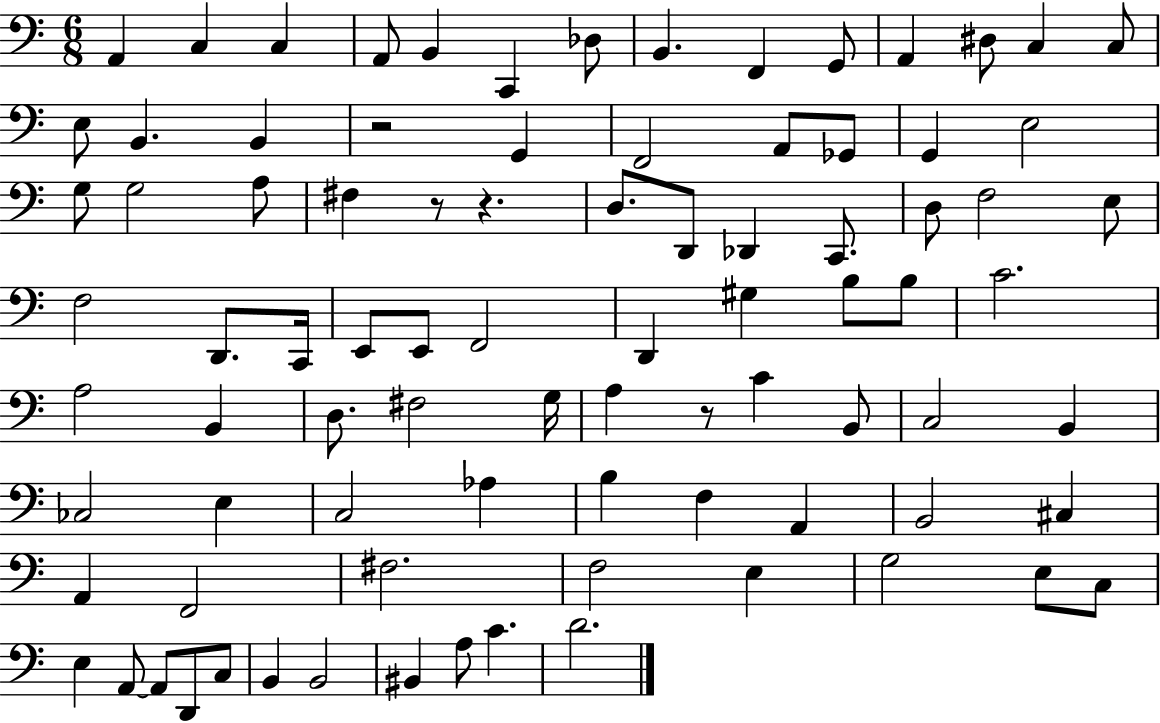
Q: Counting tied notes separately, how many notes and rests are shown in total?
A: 87